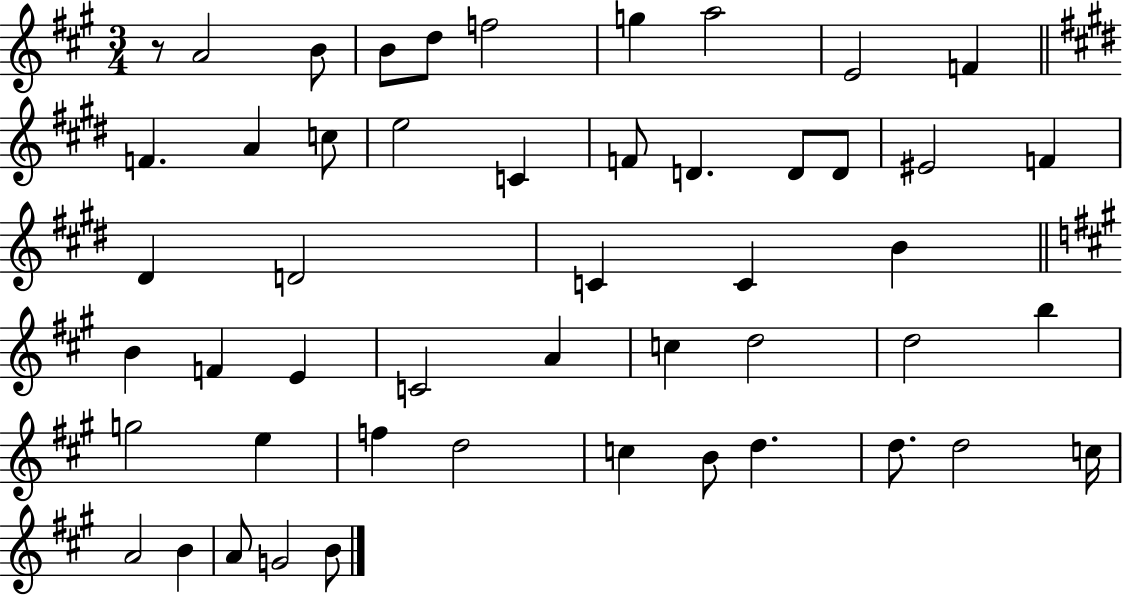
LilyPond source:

{
  \clef treble
  \numericTimeSignature
  \time 3/4
  \key a \major
  r8 a'2 b'8 | b'8 d''8 f''2 | g''4 a''2 | e'2 f'4 | \break \bar "||" \break \key e \major f'4. a'4 c''8 | e''2 c'4 | f'8 d'4. d'8 d'8 | eis'2 f'4 | \break dis'4 d'2 | c'4 c'4 b'4 | \bar "||" \break \key a \major b'4 f'4 e'4 | c'2 a'4 | c''4 d''2 | d''2 b''4 | \break g''2 e''4 | f''4 d''2 | c''4 b'8 d''4. | d''8. d''2 c''16 | \break a'2 b'4 | a'8 g'2 b'8 | \bar "|."
}